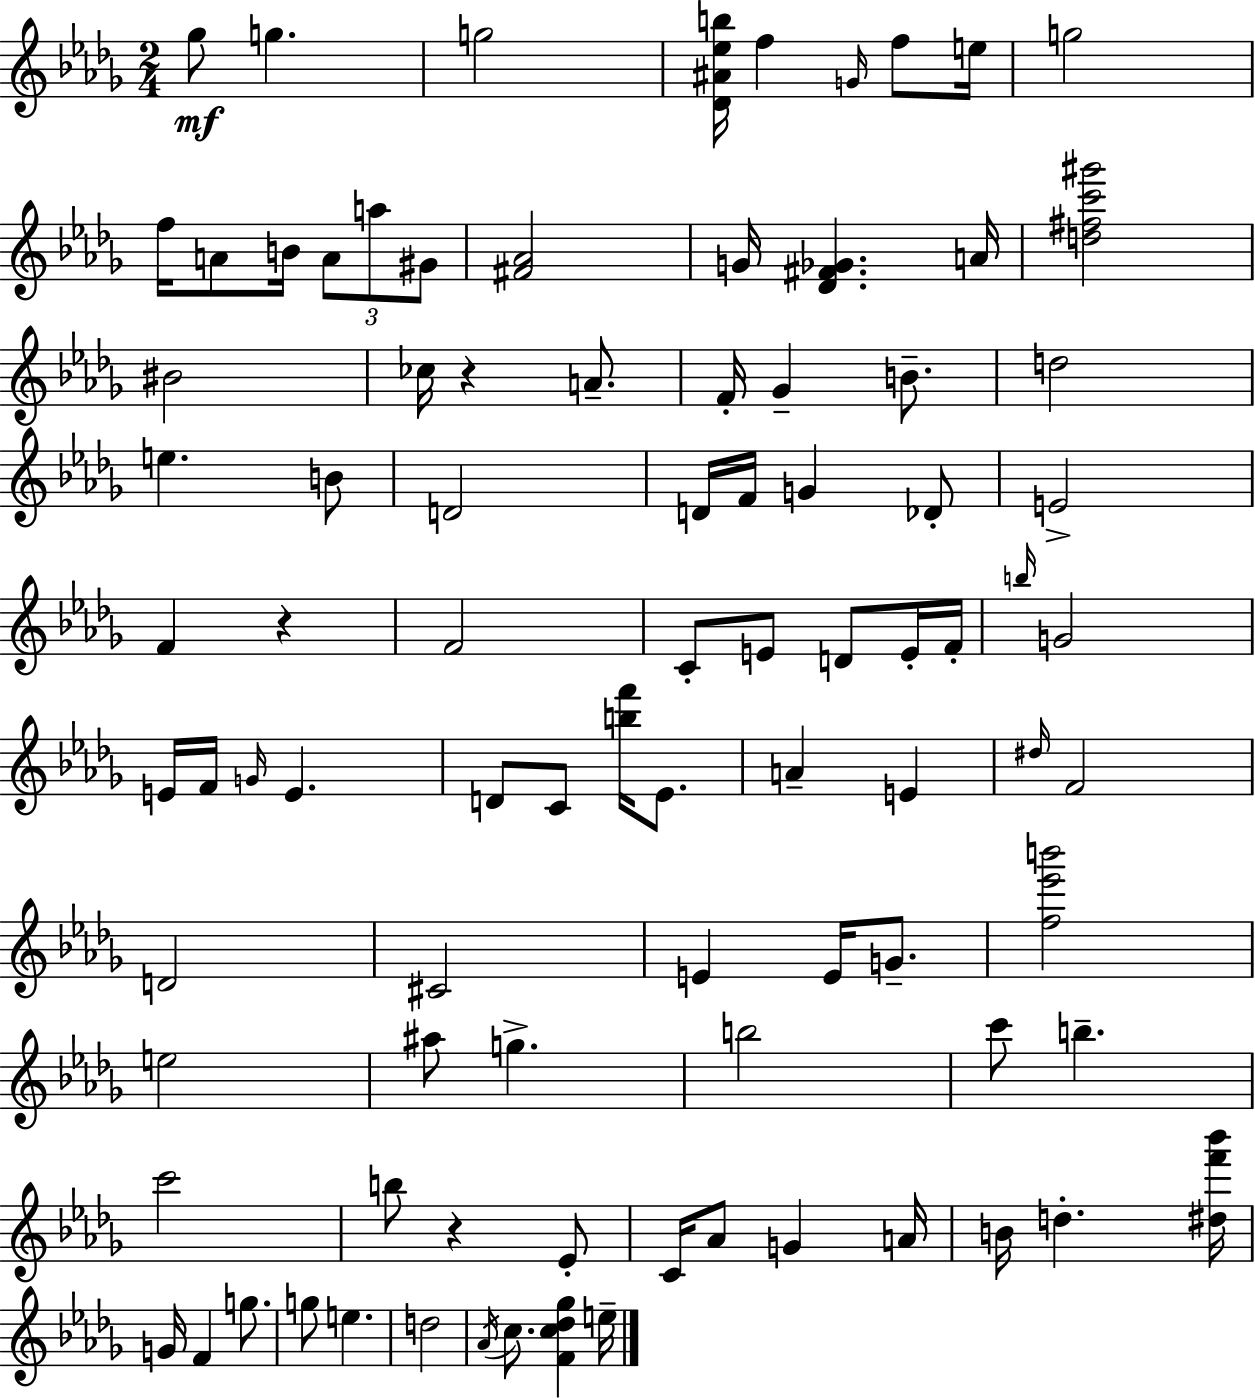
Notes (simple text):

Gb5/e G5/q. G5/h [Db4,A#4,Eb5,B5]/s F5/q {G4/s} F5/e E5/s G5/h F5/s A4/e B4/s 3(A4/e A5/e G#4/e) [F#4,Ab4]/h G4/s [Db4,F#4,Gb4]/q. A4/s [D5,F#5,C6,G#6]/h B#4/h Cb5/s R/q A4/e. F4/s Gb4/q B4/e. D5/h E5/q. B4/e D4/h D4/s F4/s G4/q Db4/e E4/h F4/q R/q F4/h C4/e E4/e D4/e E4/s F4/s {B5/s} G4/h E4/s F4/s {G4/s} E4/q. D4/e C4/e [B5,F6]/s Eb4/e. A4/q E4/q {D#5/s} F4/h D4/h C#4/h E4/q E4/s G4/e. [F5,Eb6,B6]/h E5/h A#5/e G5/q. B5/h C6/e B5/q. C6/h B5/e R/q Eb4/e C4/s Ab4/e G4/q A4/s B4/s D5/q. [D#5,F6,Bb6]/s G4/s F4/q G5/e. G5/e E5/q. D5/h {Ab4/s} C5/e. [F4,C5,Db5,Gb5]/q E5/s